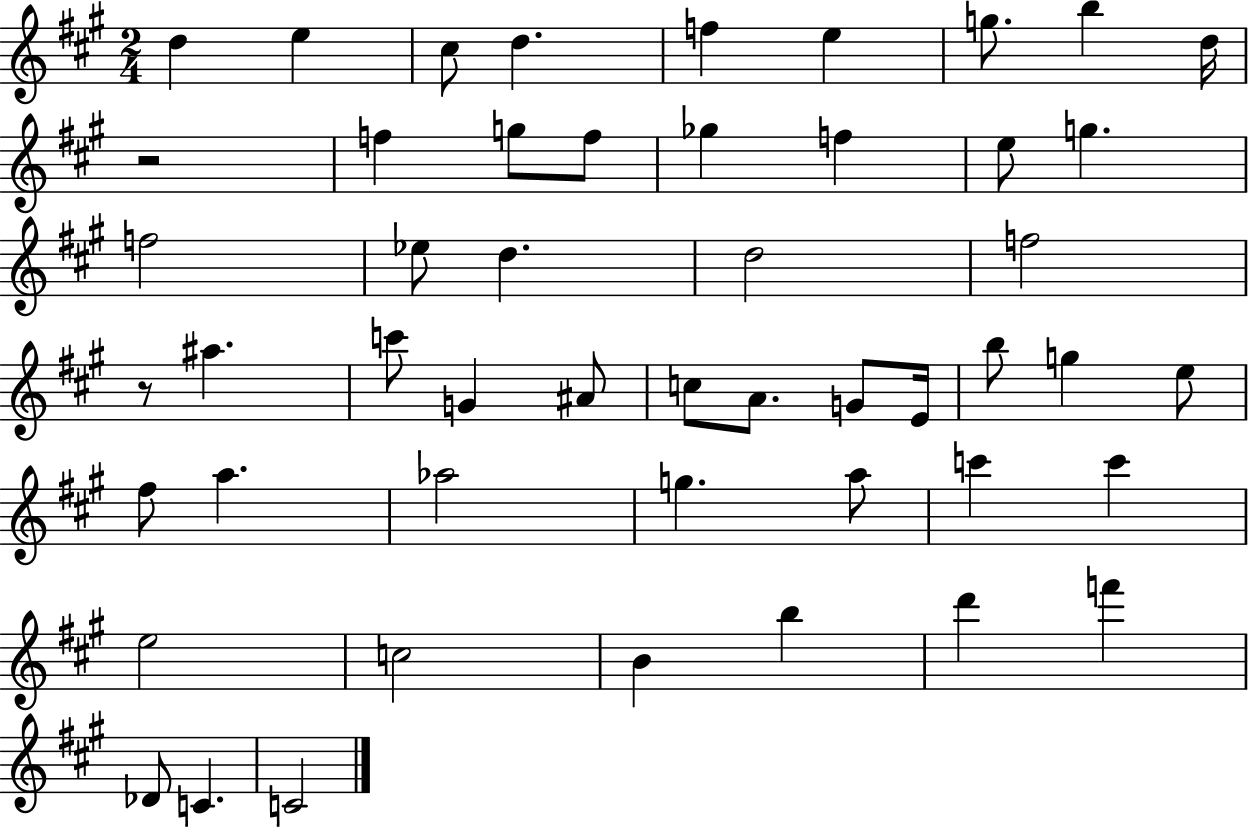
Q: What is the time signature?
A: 2/4